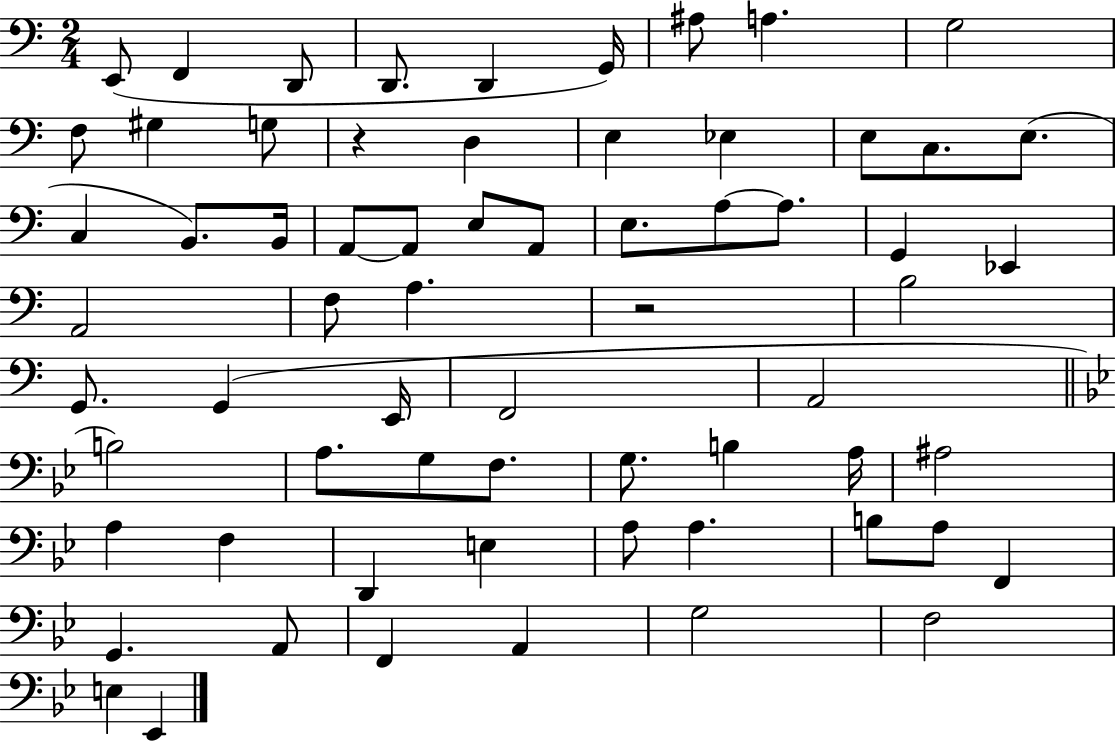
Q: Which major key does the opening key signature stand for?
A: C major